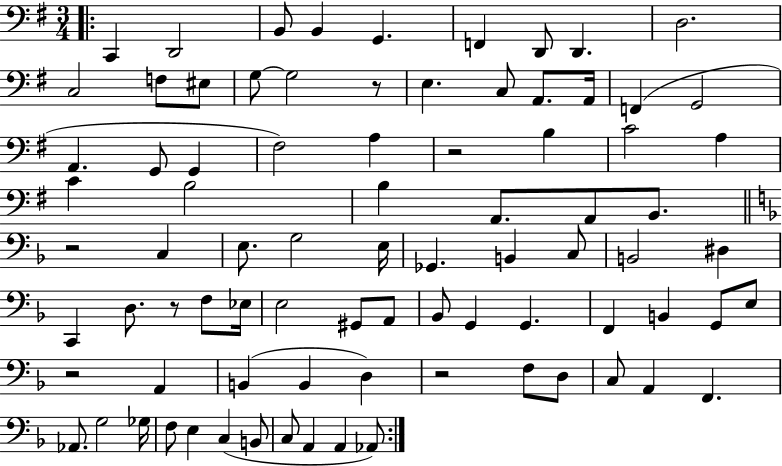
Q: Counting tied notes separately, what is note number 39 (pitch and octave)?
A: Gb2